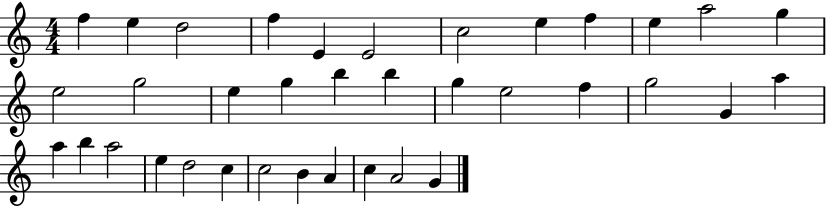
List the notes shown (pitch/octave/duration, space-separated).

F5/q E5/q D5/h F5/q E4/q E4/h C5/h E5/q F5/q E5/q A5/h G5/q E5/h G5/h E5/q G5/q B5/q B5/q G5/q E5/h F5/q G5/h G4/q A5/q A5/q B5/q A5/h E5/q D5/h C5/q C5/h B4/q A4/q C5/q A4/h G4/q